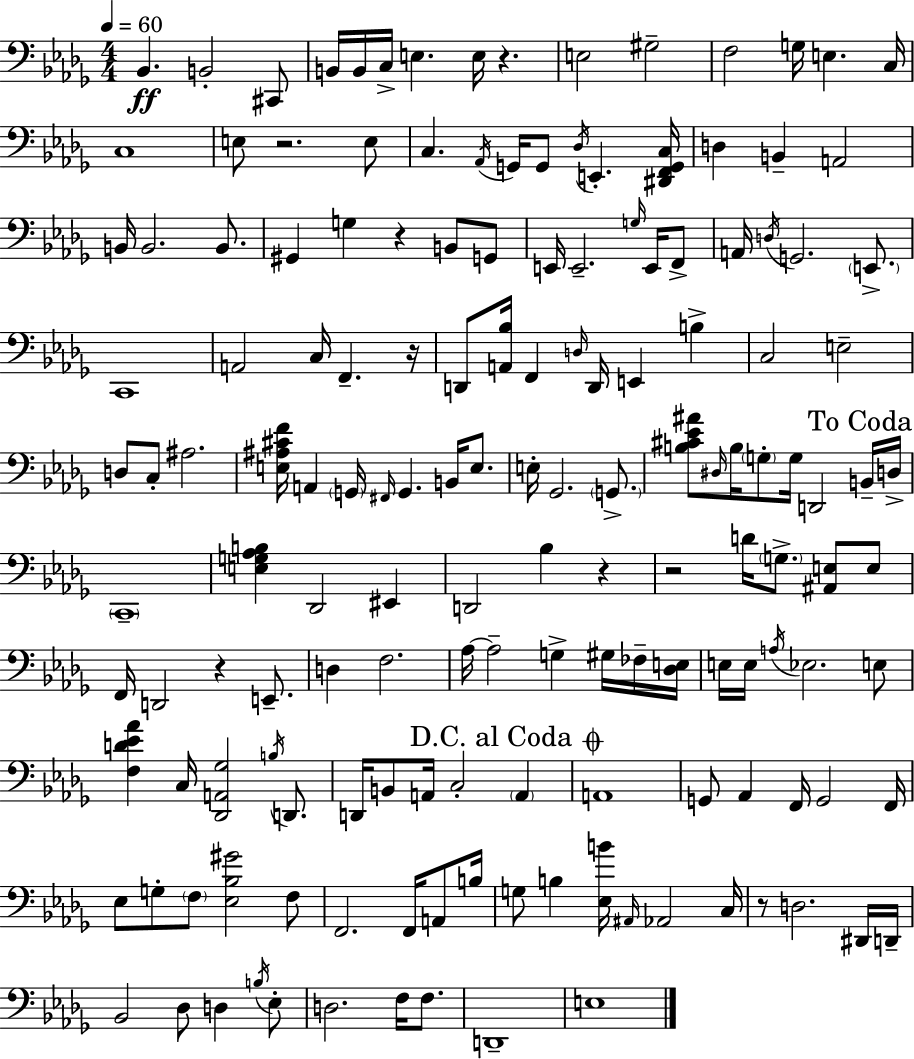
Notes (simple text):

Bb2/q. B2/h C#2/e B2/s B2/s C3/s E3/q. E3/s R/q. E3/h G#3/h F3/h G3/s E3/q. C3/s C3/w E3/e R/h. E3/e C3/q. {Ab2/s} G2/s G2/e {Db3/s} E2/q. [D#2,F2,G2,C3]/s D3/q B2/q A2/h B2/s B2/h. B2/e. G#2/q G3/q R/q B2/e G2/e E2/s E2/h. {G3/s} E2/s F2/e A2/s {D3/s} G2/h. E2/e. C2/w A2/h C3/s F2/q. R/s D2/e [A2,Bb3]/s F2/q {D3/s} D2/s E2/q B3/q C3/h E3/h D3/e C3/e A#3/h. [E3,A#3,C#4,F4]/s A2/q G2/s {F#2/s} G2/q. B2/s E3/e. E3/s Gb2/h. G2/e. [B3,C#4,Eb4,A#4]/e {D#3/s} B3/s G3/e G3/s D2/h B2/s D3/s C2/w [E3,G3,Ab3,B3]/q Db2/h E#2/q D2/h Bb3/q R/q R/h D4/s G3/e. [A#2,E3]/e E3/e F2/s D2/h R/q E2/e. D3/q F3/h. Ab3/s Ab3/h G3/q G#3/s Fb3/s [Db3,E3]/s E3/s E3/s {A3/s} Eb3/h. E3/e [F3,D4,Eb4,Ab4]/q C3/s [Db2,A2,Gb3]/h {B3/s} D2/e. D2/s B2/e A2/s C3/h A2/q A2/w G2/e Ab2/q F2/s G2/h F2/s Eb3/e G3/e F3/e [Eb3,Bb3,G#4]/h F3/e F2/h. F2/s A2/e B3/s G3/e B3/q [Eb3,B4]/s {A#2/s} Ab2/h C3/s R/e D3/h. D#2/s D2/s Bb2/h Db3/e D3/q {B3/s} Eb3/e D3/h. F3/s F3/e. D2/w E3/w